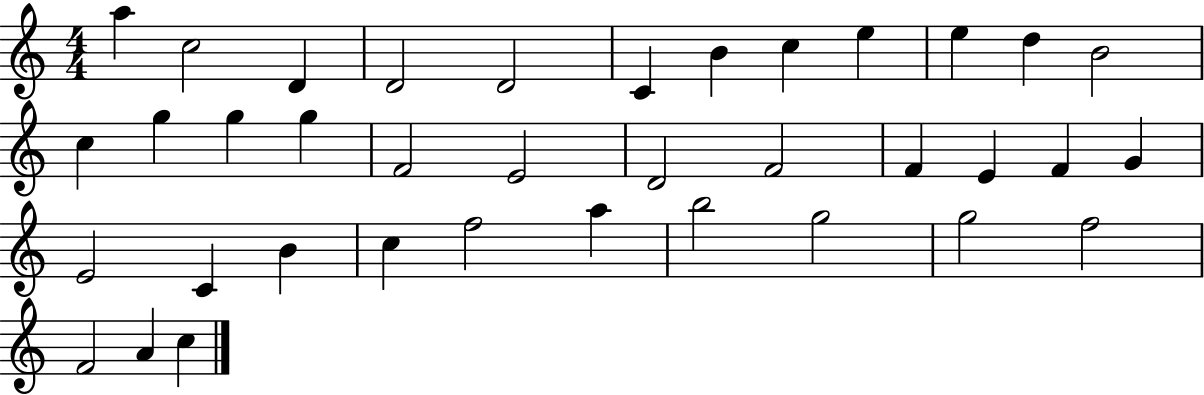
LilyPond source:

{
  \clef treble
  \numericTimeSignature
  \time 4/4
  \key c \major
  a''4 c''2 d'4 | d'2 d'2 | c'4 b'4 c''4 e''4 | e''4 d''4 b'2 | \break c''4 g''4 g''4 g''4 | f'2 e'2 | d'2 f'2 | f'4 e'4 f'4 g'4 | \break e'2 c'4 b'4 | c''4 f''2 a''4 | b''2 g''2 | g''2 f''2 | \break f'2 a'4 c''4 | \bar "|."
}